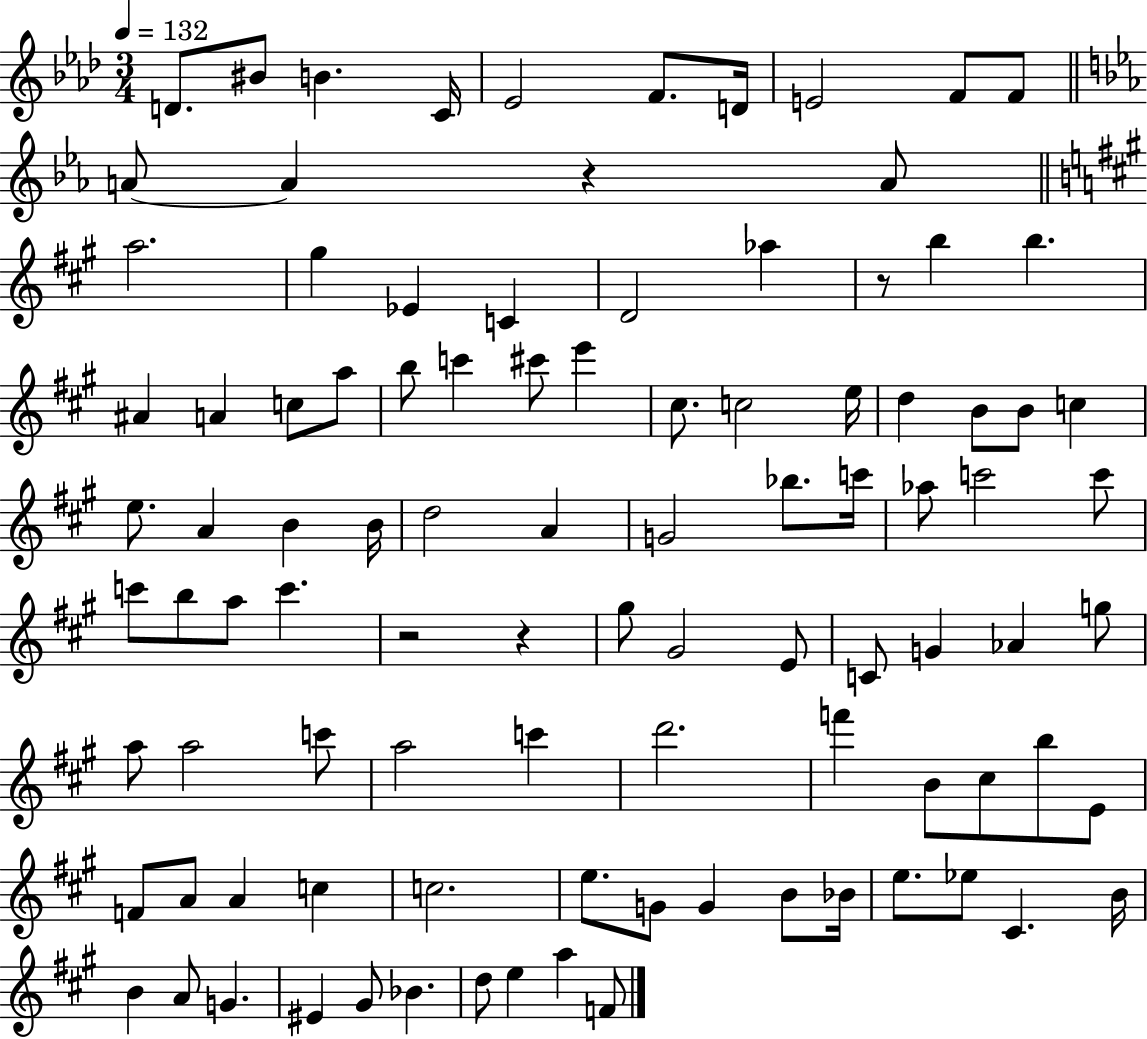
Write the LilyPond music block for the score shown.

{
  \clef treble
  \numericTimeSignature
  \time 3/4
  \key aes \major
  \tempo 4 = 132
  d'8. bis'8 b'4. c'16 | ees'2 f'8. d'16 | e'2 f'8 f'8 | \bar "||" \break \key ees \major a'8~ a'4 r4 a'8 | \bar "||" \break \key a \major a''2. | gis''4 ees'4 c'4 | d'2 aes''4 | r8 b''4 b''4. | \break ais'4 a'4 c''8 a''8 | b''8 c'''4 cis'''8 e'''4 | cis''8. c''2 e''16 | d''4 b'8 b'8 c''4 | \break e''8. a'4 b'4 b'16 | d''2 a'4 | g'2 bes''8. c'''16 | aes''8 c'''2 c'''8 | \break c'''8 b''8 a''8 c'''4. | r2 r4 | gis''8 gis'2 e'8 | c'8 g'4 aes'4 g''8 | \break a''8 a''2 c'''8 | a''2 c'''4 | d'''2. | f'''4 b'8 cis''8 b''8 e'8 | \break f'8 a'8 a'4 c''4 | c''2. | e''8. g'8 g'4 b'8 bes'16 | e''8. ees''8 cis'4. b'16 | \break b'4 a'8 g'4. | eis'4 gis'8 bes'4. | d''8 e''4 a''4 f'8 | \bar "|."
}